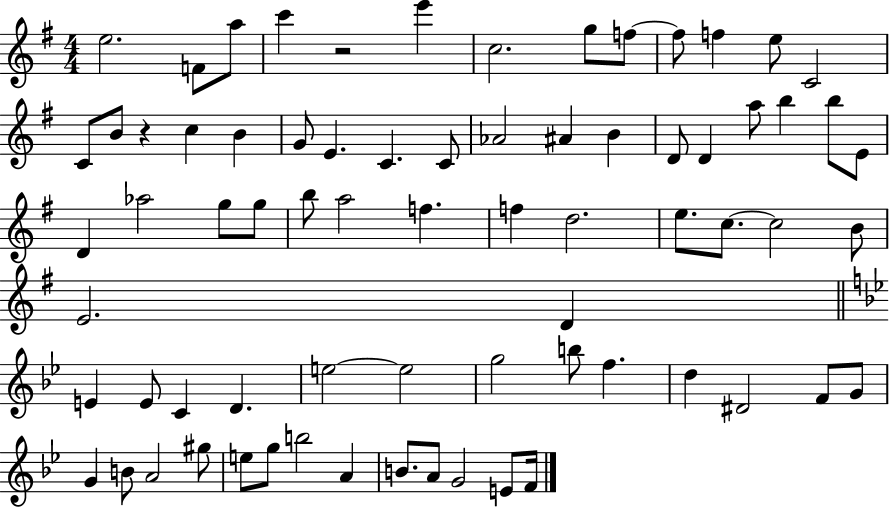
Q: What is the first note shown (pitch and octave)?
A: E5